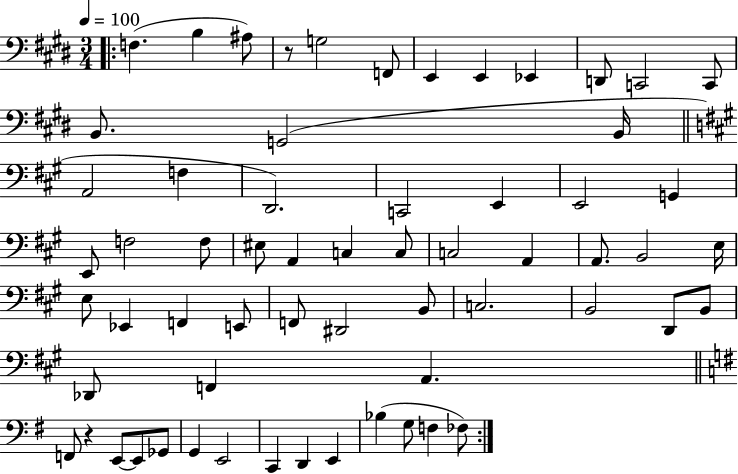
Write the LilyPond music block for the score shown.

{
  \clef bass
  \numericTimeSignature
  \time 3/4
  \key e \major
  \tempo 4 = 100
  \repeat volta 2 { \bar ".|:" f4.( b4 ais8) | r8 g2 f,8 | e,4 e,4 ees,4 | d,8 c,2 c,8 | \break b,8. g,2( b,16 | \bar "||" \break \key a \major a,2 f4 | d,2.) | c,2 e,4 | e,2 g,4 | \break e,8 f2 f8 | eis8 a,4 c4 c8 | c2 a,4 | a,8. b,2 e16 | \break e8 ees,4 f,4 e,8 | f,8 dis,2 b,8 | c2. | b,2 d,8 b,8 | \break des,8 f,4 a,4. | \bar "||" \break \key g \major f,8 r4 e,8~ e,8 ges,8 | g,4 e,2 | c,4 d,4 e,4 | bes4( g8 f4 fes8) | \break }
}